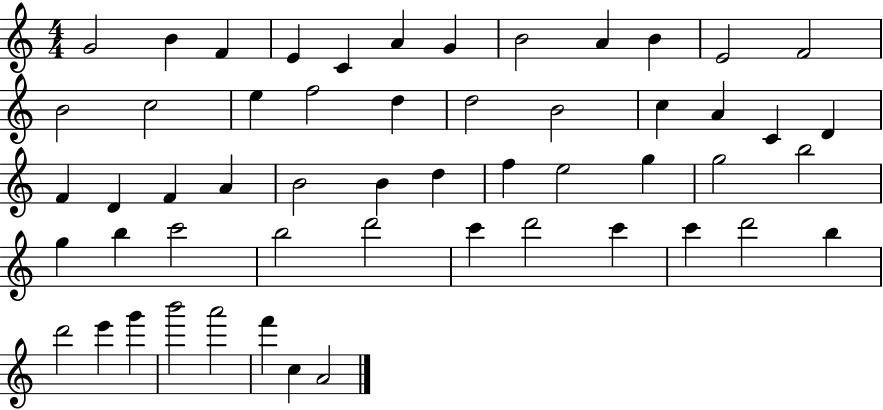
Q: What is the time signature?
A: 4/4